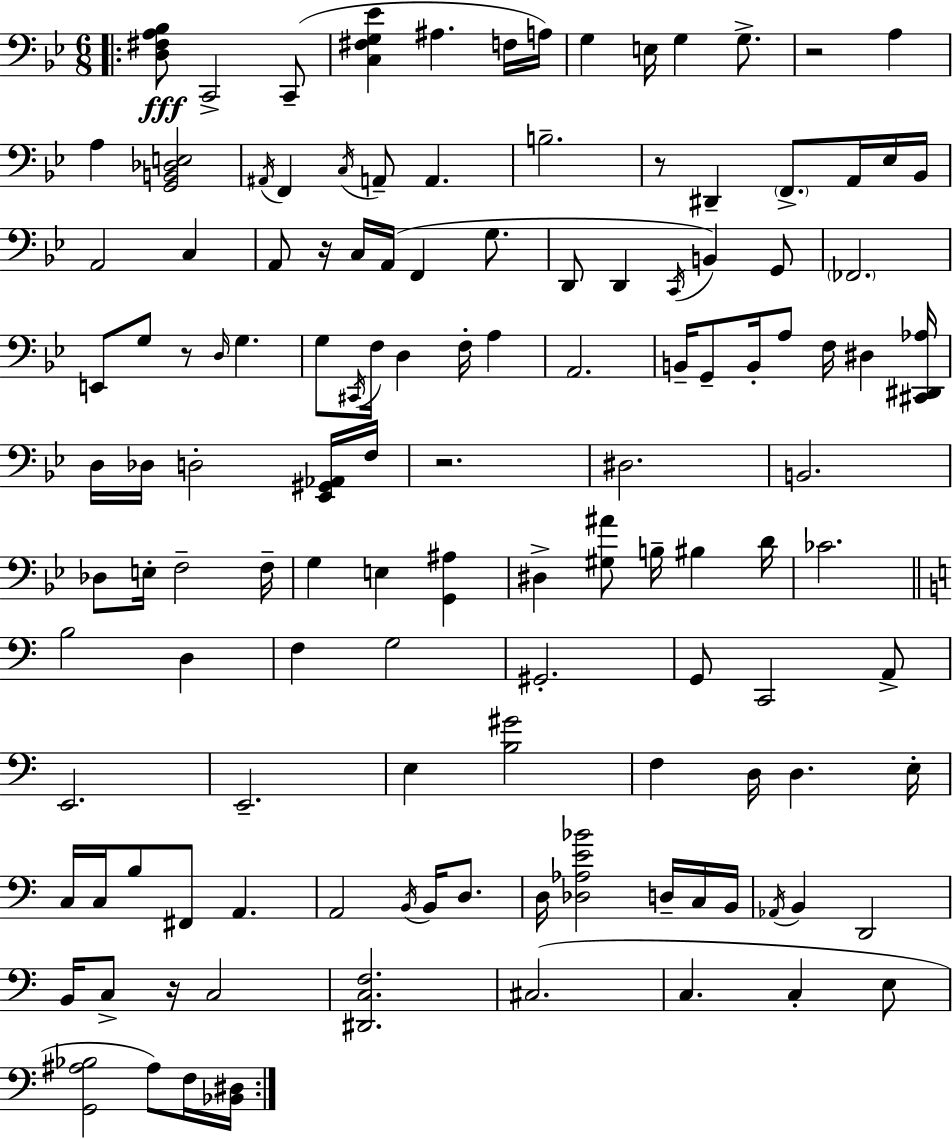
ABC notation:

X:1
T:
M:6/8
L:1/8
K:Bb clef=bass
|: !fff![D,^F,A,B,] !accent!C,,4 (!tenuto!C,, | [C,^F,G,E]2 ^A,3 =F,/2 =A,/2) | G,2 =E,/2 G,2 !accent!G,3/2 | z4 A,2 |
A,2 [G,,=B,,_D,=E,]4 | {/^A,,/2} F,,2 {/C,/2} !tenuto!=A,, =A,,3 | !tenuto!=B,6 | z !tenuto!^D,,2 !accent!F,,3/2 A,,/2 E,/2 B,,/2 |
A,,4 C,2 | A,, z/2 C,/2 (A,,/2 F,,2 G,3/2 | D,, D,,2 {/C,,/2} =B,,2) G,, | _F,,6 |
=E,, G, z {D,/2} G,3 | G, {/^C,,/2} F,/2 D,2 .F,/2 A,2 | A,,6 | !tenuto!=B,,/2 !tenuto!G,, .=B,,/2 A, F,/2 ^D,2 [^C,,^D,,_A,]/2 |
D,/2 _D,/2 .=D,4 [E,,^G,,_A,,]/2 F,/2 | z6 | ^D,6 | =B,,6 |
_D, .=E,/2 !tenuto!F,4 !tenuto!F,/2 | G,2 =E,2 [G,,^A,]2 | !accent!^D,2 [^G,^A] !tenuto!=B,/2 ^B,2 =D/2 | _C6 ||
K:C clef=bass
B,4 D,2 | F,2 G,4 | .^G,,6 | G,, C,,4 !accent!A,, |
E,,6 | !tenuto!E,,6 | E,2 [B,^G]4 | F,2 D,/2 D,3 .E,/2 |
C,/2 C,/2 B, ^F,, A,,3 | A,,4 {/B,,/2} B,,/2 D,3/2 | D,/2 [_D,_A,E_B]4 !tenuto!=D,/2 C,/2 =B,,/2 | {/_A,,/2} B,,2 D,,4 |
B,,/2 !accent!C, z/2 C,4 | [^D,,C,F,]6 | (^C,6 | C,3 .C,2 E, |
[G,,^A,_B,]4 ^A,) F,/2 [_B,,^D,]/2 :|